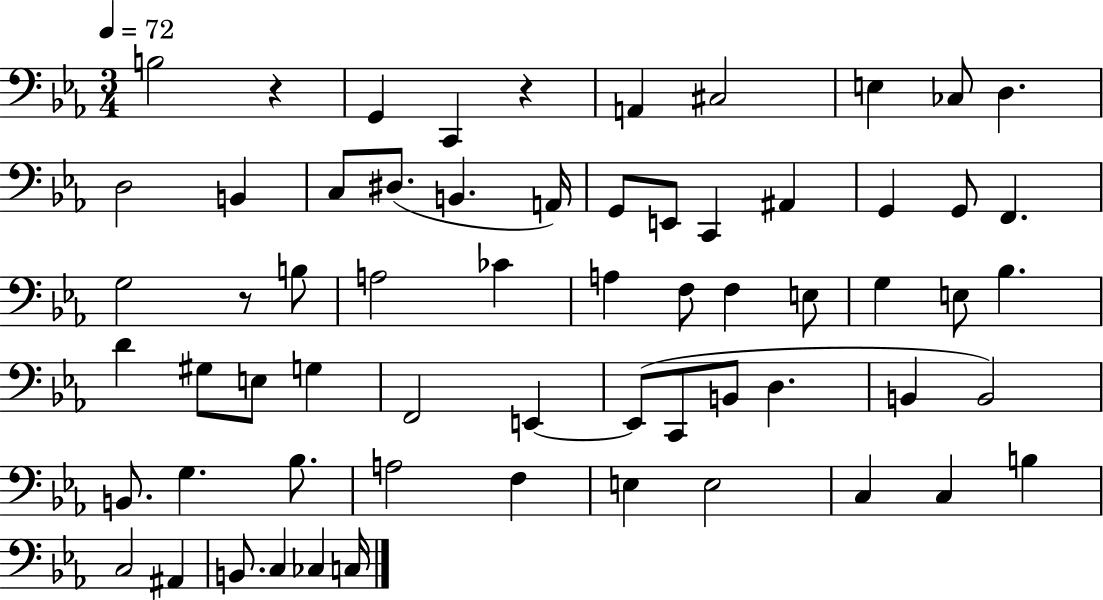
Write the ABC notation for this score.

X:1
T:
M:3/4
L:1/8
Q:1/4=72
K:Eb clef=bass
=B,4 z2 | G,,2 C,,2 z2 | =A,,2 ^C,4 | =E,2 _C, D,3 |
D,4 =B,,2 | C, (^D,3/2 =B,,3 =A,,/2) | G,, =E,, C,,2 ^A,,2 | G,,2 G,, F,,3 |
G,4 z =B, | =A,4 _C2 | =A,2 F, F,2 =E, | G,2 =E, B,3 |
D2 ^G, =E, =G,2 | F,,4 =E,,2- | (=E,, C,, =B,, D,3 | =B,,2 =B,,4) |
=B,,3/2 G,3 _B,3/2 | =A,4 F,2 | =E,2 =E,4 | C,2 C,2 =B,2 |
C,4 ^A,,2 | =B,,3/2 C,2 _C,2 =C,/2 |]